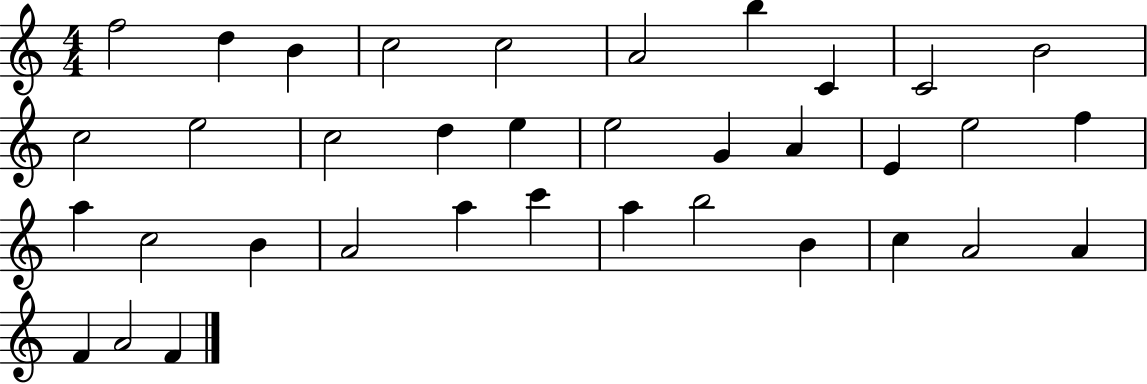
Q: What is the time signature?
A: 4/4